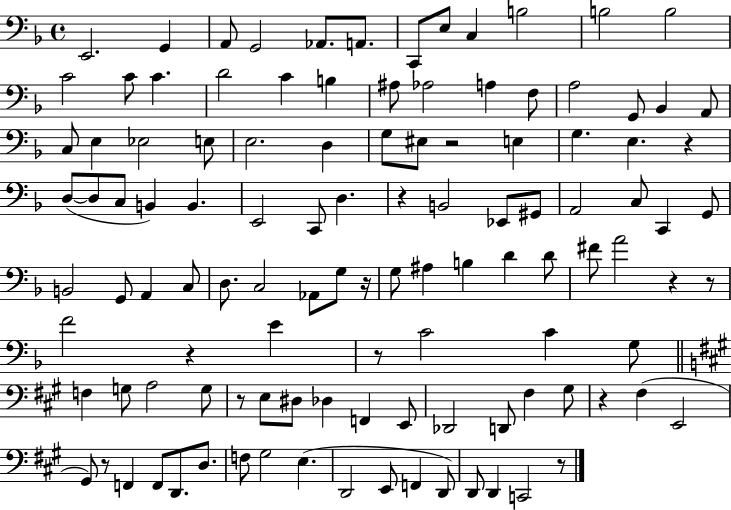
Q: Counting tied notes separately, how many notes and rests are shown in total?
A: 114